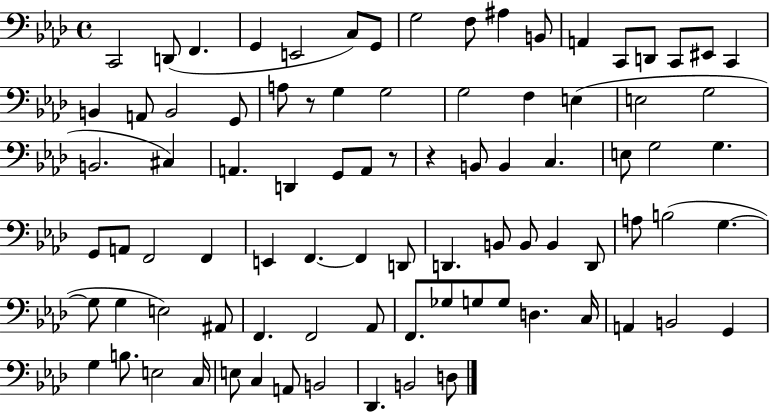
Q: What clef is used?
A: bass